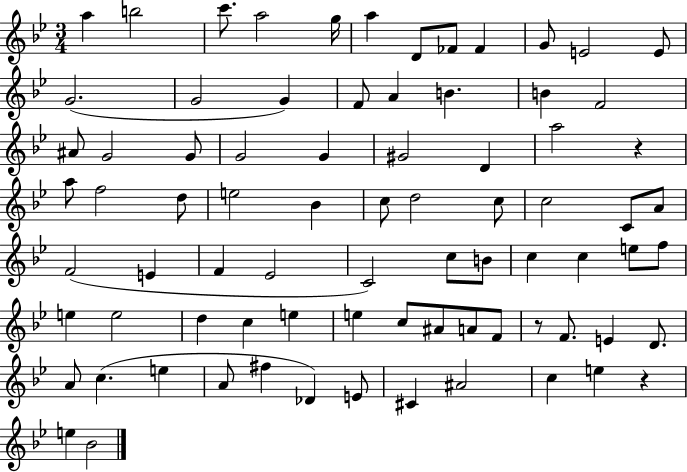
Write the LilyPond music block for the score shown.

{
  \clef treble
  \numericTimeSignature
  \time 3/4
  \key bes \major
  a''4 b''2 | c'''8. a''2 g''16 | a''4 d'8 fes'8 fes'4 | g'8 e'2 e'8 | \break g'2.( | g'2 g'4) | f'8 a'4 b'4. | b'4 f'2 | \break ais'8 g'2 g'8 | g'2 g'4 | gis'2 d'4 | a''2 r4 | \break a''8 f''2 d''8 | e''2 bes'4 | c''8 d''2 c''8 | c''2 c'8 a'8 | \break f'2( e'4 | f'4 ees'2 | c'2) c''8 b'8 | c''4 c''4 e''8 f''8 | \break e''4 e''2 | d''4 c''4 e''4 | e''4 c''8 ais'8 a'8 f'8 | r8 f'8. e'4 d'8. | \break a'8 c''4.( e''4 | a'8 fis''4 des'4) e'8 | cis'4 ais'2 | c''4 e''4 r4 | \break e''4 bes'2 | \bar "|."
}